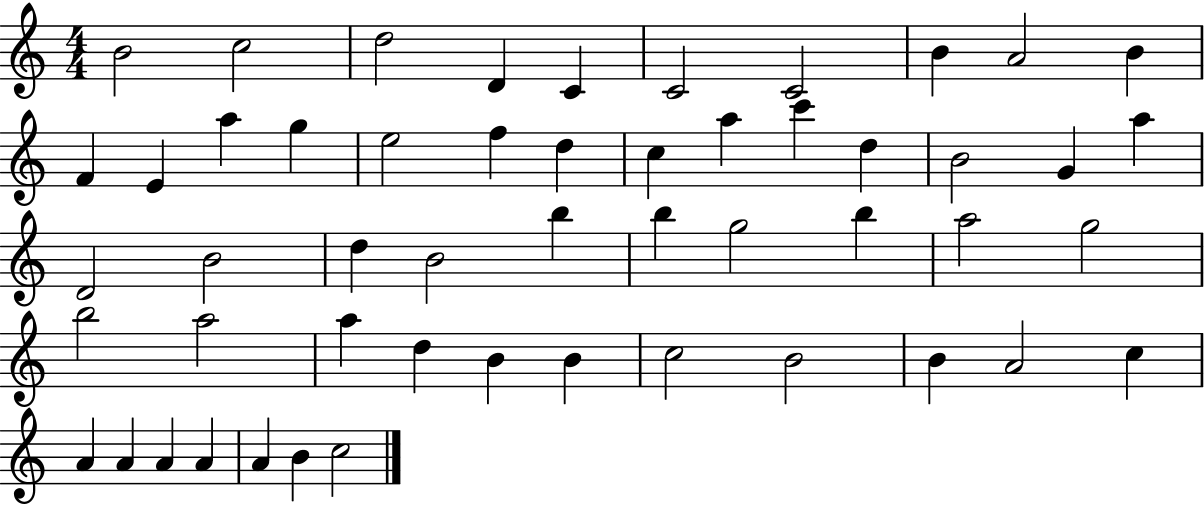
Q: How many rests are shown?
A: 0